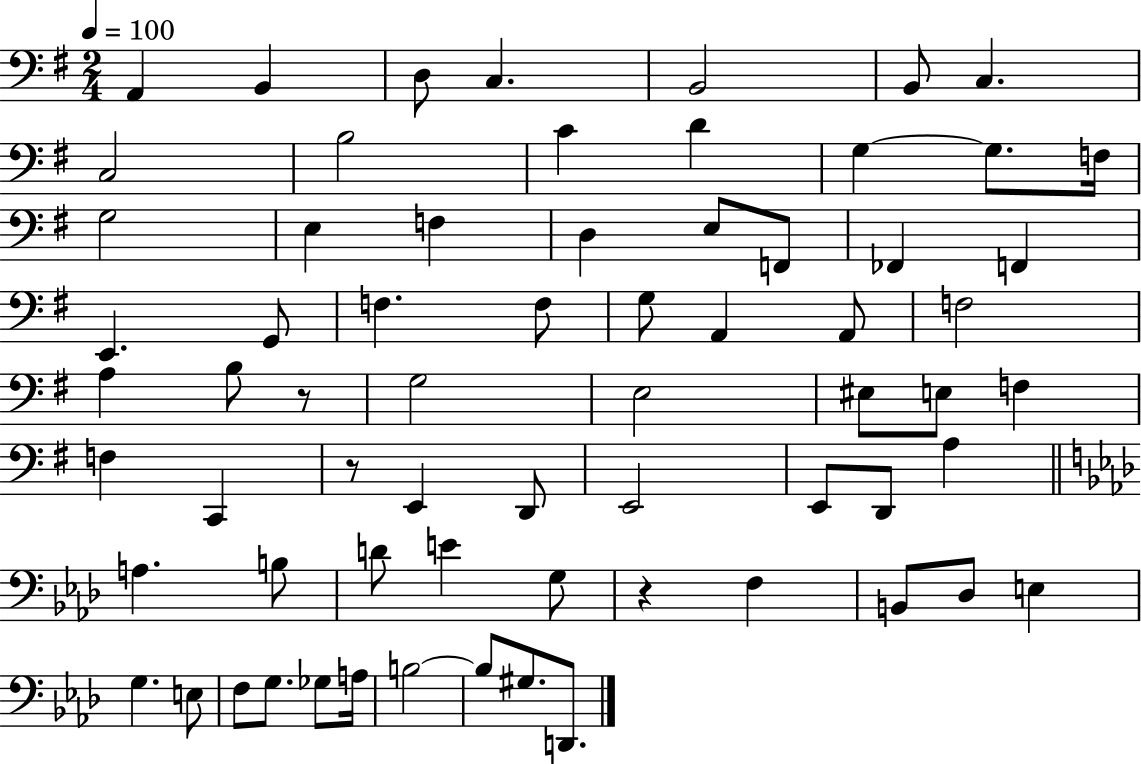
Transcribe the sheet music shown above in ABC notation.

X:1
T:
M:2/4
L:1/8
Q:1/4=100
K:G clef=bass
A,,2 B,,2 | D, C,3 | B,,4 | B,, C,3 |
C,4 | B,4 | C2 D2 | G,2- G,3/2 =F,/2 |
G,4 | E,2 =F,2 | D,2 E, =F,, | _F,,2 =F,,2 |
E,,3 G,, | =F,3 =F, | G, A,,2 A,, | =F,4 |
A,2 B, z | G,4 | E,4 | ^E, =E, =F,2 |
=F,2 C,,2 | z E,,2 D,, | E,,4 | E,, D,, A,2 ||
K:Fm clef=bass
=A,3 =B, | =D =E2 G, | z2 F,2 | =B,, D, =E,2 |
G,3 =E, | F, G,3/2 _G, =A,/2 | =B,4- | =B, ^G,3/2 =D,,3/2 |]